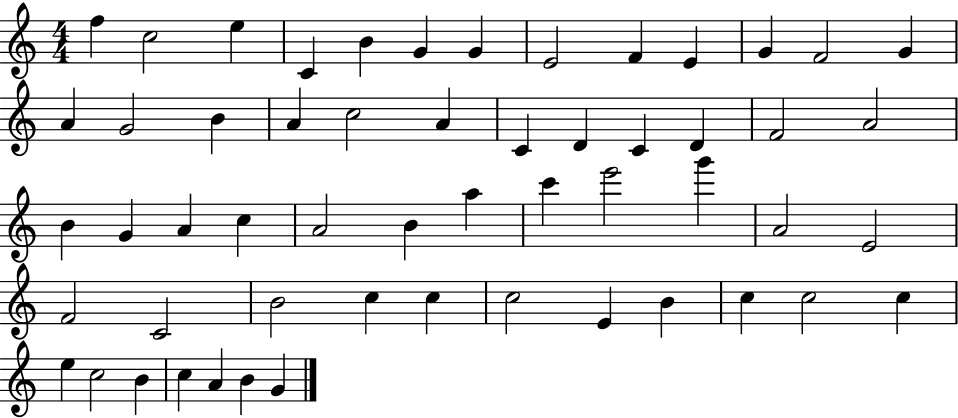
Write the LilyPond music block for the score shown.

{
  \clef treble
  \numericTimeSignature
  \time 4/4
  \key c \major
  f''4 c''2 e''4 | c'4 b'4 g'4 g'4 | e'2 f'4 e'4 | g'4 f'2 g'4 | \break a'4 g'2 b'4 | a'4 c''2 a'4 | c'4 d'4 c'4 d'4 | f'2 a'2 | \break b'4 g'4 a'4 c''4 | a'2 b'4 a''4 | c'''4 e'''2 g'''4 | a'2 e'2 | \break f'2 c'2 | b'2 c''4 c''4 | c''2 e'4 b'4 | c''4 c''2 c''4 | \break e''4 c''2 b'4 | c''4 a'4 b'4 g'4 | \bar "|."
}